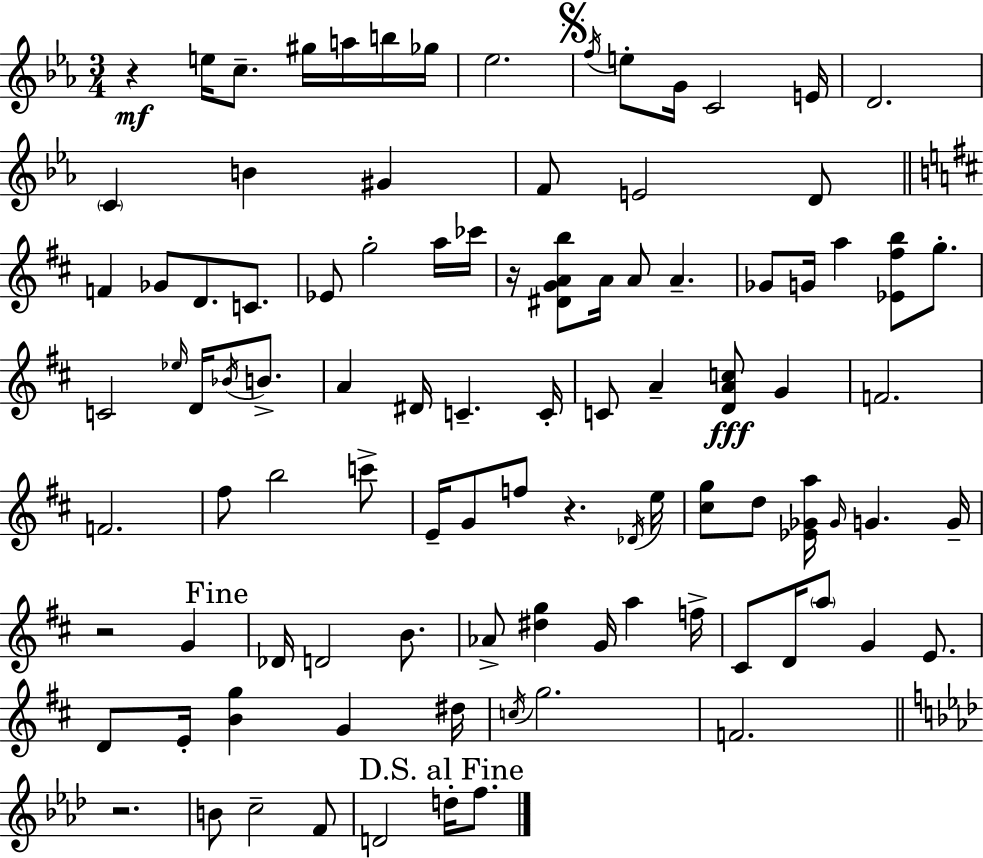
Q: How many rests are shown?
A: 5